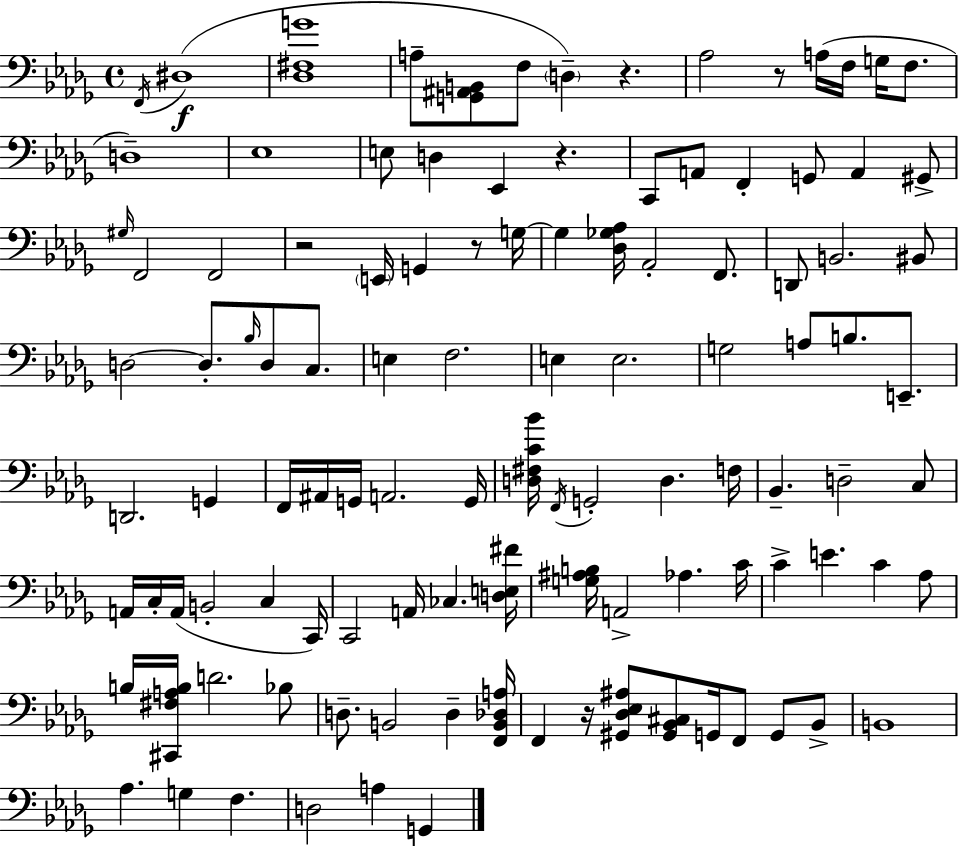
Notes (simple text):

{F2/s} D#3/w [Db3,F#3,G4]/w A3/e [G2,A#2,B2]/e F3/e D3/q R/q. Ab3/h R/e A3/s F3/s G3/s F3/e. D3/w Eb3/w E3/e D3/q Eb2/q R/q. C2/e A2/e F2/q G2/e A2/q G#2/e {G#3/s} F2/h F2/h R/h E2/s G2/q R/e G3/s G3/q [Db3,Gb3,Ab3]/s Ab2/h F2/e. D2/e B2/h. B#2/e D3/h D3/e. {Bb3/s} D3/e C3/e. E3/q F3/h. E3/q E3/h. G3/h A3/e B3/e. E2/e. D2/h. G2/q F2/s A#2/s G2/s A2/h. G2/s [D3,F#3,C4,Bb4]/s {F2/s} G2/h D3/q. F3/s Bb2/q. D3/h C3/e A2/s C3/s A2/s B2/h C3/q C2/s C2/h A2/s Cb3/q. [D3,E3,F#4]/s [G3,A#3,B3]/s A2/h Ab3/q. C4/s C4/q E4/q. C4/q Ab3/e B3/s [C#2,F#3,A3,B3]/s D4/h. Bb3/e D3/e. B2/h D3/q [F2,B2,Db3,A3]/s F2/q R/s [G#2,Db3,Eb3,A#3]/e [G#2,Bb2,C#3]/e G2/s F2/e G2/e Bb2/e B2/w Ab3/q. G3/q F3/q. D3/h A3/q G2/q